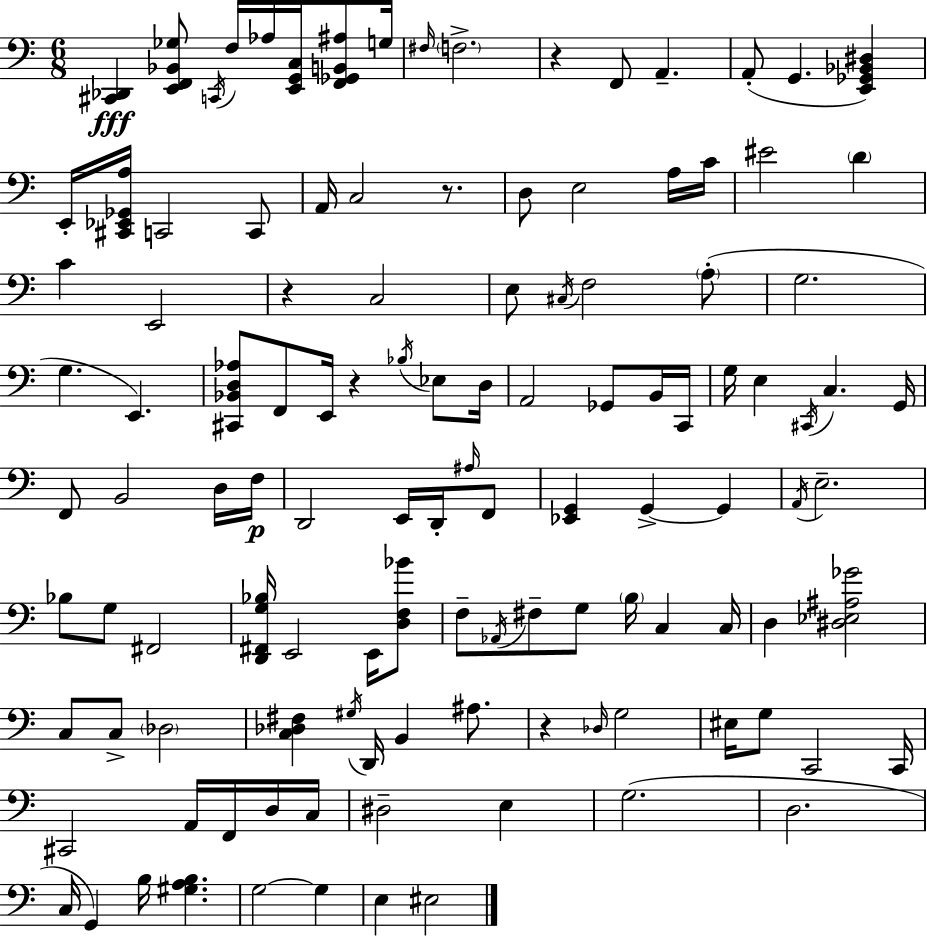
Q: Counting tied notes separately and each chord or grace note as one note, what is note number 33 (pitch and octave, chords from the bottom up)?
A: F3